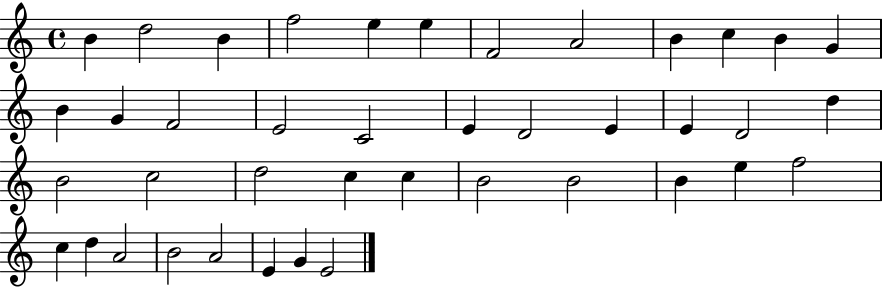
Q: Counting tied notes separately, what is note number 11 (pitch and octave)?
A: B4